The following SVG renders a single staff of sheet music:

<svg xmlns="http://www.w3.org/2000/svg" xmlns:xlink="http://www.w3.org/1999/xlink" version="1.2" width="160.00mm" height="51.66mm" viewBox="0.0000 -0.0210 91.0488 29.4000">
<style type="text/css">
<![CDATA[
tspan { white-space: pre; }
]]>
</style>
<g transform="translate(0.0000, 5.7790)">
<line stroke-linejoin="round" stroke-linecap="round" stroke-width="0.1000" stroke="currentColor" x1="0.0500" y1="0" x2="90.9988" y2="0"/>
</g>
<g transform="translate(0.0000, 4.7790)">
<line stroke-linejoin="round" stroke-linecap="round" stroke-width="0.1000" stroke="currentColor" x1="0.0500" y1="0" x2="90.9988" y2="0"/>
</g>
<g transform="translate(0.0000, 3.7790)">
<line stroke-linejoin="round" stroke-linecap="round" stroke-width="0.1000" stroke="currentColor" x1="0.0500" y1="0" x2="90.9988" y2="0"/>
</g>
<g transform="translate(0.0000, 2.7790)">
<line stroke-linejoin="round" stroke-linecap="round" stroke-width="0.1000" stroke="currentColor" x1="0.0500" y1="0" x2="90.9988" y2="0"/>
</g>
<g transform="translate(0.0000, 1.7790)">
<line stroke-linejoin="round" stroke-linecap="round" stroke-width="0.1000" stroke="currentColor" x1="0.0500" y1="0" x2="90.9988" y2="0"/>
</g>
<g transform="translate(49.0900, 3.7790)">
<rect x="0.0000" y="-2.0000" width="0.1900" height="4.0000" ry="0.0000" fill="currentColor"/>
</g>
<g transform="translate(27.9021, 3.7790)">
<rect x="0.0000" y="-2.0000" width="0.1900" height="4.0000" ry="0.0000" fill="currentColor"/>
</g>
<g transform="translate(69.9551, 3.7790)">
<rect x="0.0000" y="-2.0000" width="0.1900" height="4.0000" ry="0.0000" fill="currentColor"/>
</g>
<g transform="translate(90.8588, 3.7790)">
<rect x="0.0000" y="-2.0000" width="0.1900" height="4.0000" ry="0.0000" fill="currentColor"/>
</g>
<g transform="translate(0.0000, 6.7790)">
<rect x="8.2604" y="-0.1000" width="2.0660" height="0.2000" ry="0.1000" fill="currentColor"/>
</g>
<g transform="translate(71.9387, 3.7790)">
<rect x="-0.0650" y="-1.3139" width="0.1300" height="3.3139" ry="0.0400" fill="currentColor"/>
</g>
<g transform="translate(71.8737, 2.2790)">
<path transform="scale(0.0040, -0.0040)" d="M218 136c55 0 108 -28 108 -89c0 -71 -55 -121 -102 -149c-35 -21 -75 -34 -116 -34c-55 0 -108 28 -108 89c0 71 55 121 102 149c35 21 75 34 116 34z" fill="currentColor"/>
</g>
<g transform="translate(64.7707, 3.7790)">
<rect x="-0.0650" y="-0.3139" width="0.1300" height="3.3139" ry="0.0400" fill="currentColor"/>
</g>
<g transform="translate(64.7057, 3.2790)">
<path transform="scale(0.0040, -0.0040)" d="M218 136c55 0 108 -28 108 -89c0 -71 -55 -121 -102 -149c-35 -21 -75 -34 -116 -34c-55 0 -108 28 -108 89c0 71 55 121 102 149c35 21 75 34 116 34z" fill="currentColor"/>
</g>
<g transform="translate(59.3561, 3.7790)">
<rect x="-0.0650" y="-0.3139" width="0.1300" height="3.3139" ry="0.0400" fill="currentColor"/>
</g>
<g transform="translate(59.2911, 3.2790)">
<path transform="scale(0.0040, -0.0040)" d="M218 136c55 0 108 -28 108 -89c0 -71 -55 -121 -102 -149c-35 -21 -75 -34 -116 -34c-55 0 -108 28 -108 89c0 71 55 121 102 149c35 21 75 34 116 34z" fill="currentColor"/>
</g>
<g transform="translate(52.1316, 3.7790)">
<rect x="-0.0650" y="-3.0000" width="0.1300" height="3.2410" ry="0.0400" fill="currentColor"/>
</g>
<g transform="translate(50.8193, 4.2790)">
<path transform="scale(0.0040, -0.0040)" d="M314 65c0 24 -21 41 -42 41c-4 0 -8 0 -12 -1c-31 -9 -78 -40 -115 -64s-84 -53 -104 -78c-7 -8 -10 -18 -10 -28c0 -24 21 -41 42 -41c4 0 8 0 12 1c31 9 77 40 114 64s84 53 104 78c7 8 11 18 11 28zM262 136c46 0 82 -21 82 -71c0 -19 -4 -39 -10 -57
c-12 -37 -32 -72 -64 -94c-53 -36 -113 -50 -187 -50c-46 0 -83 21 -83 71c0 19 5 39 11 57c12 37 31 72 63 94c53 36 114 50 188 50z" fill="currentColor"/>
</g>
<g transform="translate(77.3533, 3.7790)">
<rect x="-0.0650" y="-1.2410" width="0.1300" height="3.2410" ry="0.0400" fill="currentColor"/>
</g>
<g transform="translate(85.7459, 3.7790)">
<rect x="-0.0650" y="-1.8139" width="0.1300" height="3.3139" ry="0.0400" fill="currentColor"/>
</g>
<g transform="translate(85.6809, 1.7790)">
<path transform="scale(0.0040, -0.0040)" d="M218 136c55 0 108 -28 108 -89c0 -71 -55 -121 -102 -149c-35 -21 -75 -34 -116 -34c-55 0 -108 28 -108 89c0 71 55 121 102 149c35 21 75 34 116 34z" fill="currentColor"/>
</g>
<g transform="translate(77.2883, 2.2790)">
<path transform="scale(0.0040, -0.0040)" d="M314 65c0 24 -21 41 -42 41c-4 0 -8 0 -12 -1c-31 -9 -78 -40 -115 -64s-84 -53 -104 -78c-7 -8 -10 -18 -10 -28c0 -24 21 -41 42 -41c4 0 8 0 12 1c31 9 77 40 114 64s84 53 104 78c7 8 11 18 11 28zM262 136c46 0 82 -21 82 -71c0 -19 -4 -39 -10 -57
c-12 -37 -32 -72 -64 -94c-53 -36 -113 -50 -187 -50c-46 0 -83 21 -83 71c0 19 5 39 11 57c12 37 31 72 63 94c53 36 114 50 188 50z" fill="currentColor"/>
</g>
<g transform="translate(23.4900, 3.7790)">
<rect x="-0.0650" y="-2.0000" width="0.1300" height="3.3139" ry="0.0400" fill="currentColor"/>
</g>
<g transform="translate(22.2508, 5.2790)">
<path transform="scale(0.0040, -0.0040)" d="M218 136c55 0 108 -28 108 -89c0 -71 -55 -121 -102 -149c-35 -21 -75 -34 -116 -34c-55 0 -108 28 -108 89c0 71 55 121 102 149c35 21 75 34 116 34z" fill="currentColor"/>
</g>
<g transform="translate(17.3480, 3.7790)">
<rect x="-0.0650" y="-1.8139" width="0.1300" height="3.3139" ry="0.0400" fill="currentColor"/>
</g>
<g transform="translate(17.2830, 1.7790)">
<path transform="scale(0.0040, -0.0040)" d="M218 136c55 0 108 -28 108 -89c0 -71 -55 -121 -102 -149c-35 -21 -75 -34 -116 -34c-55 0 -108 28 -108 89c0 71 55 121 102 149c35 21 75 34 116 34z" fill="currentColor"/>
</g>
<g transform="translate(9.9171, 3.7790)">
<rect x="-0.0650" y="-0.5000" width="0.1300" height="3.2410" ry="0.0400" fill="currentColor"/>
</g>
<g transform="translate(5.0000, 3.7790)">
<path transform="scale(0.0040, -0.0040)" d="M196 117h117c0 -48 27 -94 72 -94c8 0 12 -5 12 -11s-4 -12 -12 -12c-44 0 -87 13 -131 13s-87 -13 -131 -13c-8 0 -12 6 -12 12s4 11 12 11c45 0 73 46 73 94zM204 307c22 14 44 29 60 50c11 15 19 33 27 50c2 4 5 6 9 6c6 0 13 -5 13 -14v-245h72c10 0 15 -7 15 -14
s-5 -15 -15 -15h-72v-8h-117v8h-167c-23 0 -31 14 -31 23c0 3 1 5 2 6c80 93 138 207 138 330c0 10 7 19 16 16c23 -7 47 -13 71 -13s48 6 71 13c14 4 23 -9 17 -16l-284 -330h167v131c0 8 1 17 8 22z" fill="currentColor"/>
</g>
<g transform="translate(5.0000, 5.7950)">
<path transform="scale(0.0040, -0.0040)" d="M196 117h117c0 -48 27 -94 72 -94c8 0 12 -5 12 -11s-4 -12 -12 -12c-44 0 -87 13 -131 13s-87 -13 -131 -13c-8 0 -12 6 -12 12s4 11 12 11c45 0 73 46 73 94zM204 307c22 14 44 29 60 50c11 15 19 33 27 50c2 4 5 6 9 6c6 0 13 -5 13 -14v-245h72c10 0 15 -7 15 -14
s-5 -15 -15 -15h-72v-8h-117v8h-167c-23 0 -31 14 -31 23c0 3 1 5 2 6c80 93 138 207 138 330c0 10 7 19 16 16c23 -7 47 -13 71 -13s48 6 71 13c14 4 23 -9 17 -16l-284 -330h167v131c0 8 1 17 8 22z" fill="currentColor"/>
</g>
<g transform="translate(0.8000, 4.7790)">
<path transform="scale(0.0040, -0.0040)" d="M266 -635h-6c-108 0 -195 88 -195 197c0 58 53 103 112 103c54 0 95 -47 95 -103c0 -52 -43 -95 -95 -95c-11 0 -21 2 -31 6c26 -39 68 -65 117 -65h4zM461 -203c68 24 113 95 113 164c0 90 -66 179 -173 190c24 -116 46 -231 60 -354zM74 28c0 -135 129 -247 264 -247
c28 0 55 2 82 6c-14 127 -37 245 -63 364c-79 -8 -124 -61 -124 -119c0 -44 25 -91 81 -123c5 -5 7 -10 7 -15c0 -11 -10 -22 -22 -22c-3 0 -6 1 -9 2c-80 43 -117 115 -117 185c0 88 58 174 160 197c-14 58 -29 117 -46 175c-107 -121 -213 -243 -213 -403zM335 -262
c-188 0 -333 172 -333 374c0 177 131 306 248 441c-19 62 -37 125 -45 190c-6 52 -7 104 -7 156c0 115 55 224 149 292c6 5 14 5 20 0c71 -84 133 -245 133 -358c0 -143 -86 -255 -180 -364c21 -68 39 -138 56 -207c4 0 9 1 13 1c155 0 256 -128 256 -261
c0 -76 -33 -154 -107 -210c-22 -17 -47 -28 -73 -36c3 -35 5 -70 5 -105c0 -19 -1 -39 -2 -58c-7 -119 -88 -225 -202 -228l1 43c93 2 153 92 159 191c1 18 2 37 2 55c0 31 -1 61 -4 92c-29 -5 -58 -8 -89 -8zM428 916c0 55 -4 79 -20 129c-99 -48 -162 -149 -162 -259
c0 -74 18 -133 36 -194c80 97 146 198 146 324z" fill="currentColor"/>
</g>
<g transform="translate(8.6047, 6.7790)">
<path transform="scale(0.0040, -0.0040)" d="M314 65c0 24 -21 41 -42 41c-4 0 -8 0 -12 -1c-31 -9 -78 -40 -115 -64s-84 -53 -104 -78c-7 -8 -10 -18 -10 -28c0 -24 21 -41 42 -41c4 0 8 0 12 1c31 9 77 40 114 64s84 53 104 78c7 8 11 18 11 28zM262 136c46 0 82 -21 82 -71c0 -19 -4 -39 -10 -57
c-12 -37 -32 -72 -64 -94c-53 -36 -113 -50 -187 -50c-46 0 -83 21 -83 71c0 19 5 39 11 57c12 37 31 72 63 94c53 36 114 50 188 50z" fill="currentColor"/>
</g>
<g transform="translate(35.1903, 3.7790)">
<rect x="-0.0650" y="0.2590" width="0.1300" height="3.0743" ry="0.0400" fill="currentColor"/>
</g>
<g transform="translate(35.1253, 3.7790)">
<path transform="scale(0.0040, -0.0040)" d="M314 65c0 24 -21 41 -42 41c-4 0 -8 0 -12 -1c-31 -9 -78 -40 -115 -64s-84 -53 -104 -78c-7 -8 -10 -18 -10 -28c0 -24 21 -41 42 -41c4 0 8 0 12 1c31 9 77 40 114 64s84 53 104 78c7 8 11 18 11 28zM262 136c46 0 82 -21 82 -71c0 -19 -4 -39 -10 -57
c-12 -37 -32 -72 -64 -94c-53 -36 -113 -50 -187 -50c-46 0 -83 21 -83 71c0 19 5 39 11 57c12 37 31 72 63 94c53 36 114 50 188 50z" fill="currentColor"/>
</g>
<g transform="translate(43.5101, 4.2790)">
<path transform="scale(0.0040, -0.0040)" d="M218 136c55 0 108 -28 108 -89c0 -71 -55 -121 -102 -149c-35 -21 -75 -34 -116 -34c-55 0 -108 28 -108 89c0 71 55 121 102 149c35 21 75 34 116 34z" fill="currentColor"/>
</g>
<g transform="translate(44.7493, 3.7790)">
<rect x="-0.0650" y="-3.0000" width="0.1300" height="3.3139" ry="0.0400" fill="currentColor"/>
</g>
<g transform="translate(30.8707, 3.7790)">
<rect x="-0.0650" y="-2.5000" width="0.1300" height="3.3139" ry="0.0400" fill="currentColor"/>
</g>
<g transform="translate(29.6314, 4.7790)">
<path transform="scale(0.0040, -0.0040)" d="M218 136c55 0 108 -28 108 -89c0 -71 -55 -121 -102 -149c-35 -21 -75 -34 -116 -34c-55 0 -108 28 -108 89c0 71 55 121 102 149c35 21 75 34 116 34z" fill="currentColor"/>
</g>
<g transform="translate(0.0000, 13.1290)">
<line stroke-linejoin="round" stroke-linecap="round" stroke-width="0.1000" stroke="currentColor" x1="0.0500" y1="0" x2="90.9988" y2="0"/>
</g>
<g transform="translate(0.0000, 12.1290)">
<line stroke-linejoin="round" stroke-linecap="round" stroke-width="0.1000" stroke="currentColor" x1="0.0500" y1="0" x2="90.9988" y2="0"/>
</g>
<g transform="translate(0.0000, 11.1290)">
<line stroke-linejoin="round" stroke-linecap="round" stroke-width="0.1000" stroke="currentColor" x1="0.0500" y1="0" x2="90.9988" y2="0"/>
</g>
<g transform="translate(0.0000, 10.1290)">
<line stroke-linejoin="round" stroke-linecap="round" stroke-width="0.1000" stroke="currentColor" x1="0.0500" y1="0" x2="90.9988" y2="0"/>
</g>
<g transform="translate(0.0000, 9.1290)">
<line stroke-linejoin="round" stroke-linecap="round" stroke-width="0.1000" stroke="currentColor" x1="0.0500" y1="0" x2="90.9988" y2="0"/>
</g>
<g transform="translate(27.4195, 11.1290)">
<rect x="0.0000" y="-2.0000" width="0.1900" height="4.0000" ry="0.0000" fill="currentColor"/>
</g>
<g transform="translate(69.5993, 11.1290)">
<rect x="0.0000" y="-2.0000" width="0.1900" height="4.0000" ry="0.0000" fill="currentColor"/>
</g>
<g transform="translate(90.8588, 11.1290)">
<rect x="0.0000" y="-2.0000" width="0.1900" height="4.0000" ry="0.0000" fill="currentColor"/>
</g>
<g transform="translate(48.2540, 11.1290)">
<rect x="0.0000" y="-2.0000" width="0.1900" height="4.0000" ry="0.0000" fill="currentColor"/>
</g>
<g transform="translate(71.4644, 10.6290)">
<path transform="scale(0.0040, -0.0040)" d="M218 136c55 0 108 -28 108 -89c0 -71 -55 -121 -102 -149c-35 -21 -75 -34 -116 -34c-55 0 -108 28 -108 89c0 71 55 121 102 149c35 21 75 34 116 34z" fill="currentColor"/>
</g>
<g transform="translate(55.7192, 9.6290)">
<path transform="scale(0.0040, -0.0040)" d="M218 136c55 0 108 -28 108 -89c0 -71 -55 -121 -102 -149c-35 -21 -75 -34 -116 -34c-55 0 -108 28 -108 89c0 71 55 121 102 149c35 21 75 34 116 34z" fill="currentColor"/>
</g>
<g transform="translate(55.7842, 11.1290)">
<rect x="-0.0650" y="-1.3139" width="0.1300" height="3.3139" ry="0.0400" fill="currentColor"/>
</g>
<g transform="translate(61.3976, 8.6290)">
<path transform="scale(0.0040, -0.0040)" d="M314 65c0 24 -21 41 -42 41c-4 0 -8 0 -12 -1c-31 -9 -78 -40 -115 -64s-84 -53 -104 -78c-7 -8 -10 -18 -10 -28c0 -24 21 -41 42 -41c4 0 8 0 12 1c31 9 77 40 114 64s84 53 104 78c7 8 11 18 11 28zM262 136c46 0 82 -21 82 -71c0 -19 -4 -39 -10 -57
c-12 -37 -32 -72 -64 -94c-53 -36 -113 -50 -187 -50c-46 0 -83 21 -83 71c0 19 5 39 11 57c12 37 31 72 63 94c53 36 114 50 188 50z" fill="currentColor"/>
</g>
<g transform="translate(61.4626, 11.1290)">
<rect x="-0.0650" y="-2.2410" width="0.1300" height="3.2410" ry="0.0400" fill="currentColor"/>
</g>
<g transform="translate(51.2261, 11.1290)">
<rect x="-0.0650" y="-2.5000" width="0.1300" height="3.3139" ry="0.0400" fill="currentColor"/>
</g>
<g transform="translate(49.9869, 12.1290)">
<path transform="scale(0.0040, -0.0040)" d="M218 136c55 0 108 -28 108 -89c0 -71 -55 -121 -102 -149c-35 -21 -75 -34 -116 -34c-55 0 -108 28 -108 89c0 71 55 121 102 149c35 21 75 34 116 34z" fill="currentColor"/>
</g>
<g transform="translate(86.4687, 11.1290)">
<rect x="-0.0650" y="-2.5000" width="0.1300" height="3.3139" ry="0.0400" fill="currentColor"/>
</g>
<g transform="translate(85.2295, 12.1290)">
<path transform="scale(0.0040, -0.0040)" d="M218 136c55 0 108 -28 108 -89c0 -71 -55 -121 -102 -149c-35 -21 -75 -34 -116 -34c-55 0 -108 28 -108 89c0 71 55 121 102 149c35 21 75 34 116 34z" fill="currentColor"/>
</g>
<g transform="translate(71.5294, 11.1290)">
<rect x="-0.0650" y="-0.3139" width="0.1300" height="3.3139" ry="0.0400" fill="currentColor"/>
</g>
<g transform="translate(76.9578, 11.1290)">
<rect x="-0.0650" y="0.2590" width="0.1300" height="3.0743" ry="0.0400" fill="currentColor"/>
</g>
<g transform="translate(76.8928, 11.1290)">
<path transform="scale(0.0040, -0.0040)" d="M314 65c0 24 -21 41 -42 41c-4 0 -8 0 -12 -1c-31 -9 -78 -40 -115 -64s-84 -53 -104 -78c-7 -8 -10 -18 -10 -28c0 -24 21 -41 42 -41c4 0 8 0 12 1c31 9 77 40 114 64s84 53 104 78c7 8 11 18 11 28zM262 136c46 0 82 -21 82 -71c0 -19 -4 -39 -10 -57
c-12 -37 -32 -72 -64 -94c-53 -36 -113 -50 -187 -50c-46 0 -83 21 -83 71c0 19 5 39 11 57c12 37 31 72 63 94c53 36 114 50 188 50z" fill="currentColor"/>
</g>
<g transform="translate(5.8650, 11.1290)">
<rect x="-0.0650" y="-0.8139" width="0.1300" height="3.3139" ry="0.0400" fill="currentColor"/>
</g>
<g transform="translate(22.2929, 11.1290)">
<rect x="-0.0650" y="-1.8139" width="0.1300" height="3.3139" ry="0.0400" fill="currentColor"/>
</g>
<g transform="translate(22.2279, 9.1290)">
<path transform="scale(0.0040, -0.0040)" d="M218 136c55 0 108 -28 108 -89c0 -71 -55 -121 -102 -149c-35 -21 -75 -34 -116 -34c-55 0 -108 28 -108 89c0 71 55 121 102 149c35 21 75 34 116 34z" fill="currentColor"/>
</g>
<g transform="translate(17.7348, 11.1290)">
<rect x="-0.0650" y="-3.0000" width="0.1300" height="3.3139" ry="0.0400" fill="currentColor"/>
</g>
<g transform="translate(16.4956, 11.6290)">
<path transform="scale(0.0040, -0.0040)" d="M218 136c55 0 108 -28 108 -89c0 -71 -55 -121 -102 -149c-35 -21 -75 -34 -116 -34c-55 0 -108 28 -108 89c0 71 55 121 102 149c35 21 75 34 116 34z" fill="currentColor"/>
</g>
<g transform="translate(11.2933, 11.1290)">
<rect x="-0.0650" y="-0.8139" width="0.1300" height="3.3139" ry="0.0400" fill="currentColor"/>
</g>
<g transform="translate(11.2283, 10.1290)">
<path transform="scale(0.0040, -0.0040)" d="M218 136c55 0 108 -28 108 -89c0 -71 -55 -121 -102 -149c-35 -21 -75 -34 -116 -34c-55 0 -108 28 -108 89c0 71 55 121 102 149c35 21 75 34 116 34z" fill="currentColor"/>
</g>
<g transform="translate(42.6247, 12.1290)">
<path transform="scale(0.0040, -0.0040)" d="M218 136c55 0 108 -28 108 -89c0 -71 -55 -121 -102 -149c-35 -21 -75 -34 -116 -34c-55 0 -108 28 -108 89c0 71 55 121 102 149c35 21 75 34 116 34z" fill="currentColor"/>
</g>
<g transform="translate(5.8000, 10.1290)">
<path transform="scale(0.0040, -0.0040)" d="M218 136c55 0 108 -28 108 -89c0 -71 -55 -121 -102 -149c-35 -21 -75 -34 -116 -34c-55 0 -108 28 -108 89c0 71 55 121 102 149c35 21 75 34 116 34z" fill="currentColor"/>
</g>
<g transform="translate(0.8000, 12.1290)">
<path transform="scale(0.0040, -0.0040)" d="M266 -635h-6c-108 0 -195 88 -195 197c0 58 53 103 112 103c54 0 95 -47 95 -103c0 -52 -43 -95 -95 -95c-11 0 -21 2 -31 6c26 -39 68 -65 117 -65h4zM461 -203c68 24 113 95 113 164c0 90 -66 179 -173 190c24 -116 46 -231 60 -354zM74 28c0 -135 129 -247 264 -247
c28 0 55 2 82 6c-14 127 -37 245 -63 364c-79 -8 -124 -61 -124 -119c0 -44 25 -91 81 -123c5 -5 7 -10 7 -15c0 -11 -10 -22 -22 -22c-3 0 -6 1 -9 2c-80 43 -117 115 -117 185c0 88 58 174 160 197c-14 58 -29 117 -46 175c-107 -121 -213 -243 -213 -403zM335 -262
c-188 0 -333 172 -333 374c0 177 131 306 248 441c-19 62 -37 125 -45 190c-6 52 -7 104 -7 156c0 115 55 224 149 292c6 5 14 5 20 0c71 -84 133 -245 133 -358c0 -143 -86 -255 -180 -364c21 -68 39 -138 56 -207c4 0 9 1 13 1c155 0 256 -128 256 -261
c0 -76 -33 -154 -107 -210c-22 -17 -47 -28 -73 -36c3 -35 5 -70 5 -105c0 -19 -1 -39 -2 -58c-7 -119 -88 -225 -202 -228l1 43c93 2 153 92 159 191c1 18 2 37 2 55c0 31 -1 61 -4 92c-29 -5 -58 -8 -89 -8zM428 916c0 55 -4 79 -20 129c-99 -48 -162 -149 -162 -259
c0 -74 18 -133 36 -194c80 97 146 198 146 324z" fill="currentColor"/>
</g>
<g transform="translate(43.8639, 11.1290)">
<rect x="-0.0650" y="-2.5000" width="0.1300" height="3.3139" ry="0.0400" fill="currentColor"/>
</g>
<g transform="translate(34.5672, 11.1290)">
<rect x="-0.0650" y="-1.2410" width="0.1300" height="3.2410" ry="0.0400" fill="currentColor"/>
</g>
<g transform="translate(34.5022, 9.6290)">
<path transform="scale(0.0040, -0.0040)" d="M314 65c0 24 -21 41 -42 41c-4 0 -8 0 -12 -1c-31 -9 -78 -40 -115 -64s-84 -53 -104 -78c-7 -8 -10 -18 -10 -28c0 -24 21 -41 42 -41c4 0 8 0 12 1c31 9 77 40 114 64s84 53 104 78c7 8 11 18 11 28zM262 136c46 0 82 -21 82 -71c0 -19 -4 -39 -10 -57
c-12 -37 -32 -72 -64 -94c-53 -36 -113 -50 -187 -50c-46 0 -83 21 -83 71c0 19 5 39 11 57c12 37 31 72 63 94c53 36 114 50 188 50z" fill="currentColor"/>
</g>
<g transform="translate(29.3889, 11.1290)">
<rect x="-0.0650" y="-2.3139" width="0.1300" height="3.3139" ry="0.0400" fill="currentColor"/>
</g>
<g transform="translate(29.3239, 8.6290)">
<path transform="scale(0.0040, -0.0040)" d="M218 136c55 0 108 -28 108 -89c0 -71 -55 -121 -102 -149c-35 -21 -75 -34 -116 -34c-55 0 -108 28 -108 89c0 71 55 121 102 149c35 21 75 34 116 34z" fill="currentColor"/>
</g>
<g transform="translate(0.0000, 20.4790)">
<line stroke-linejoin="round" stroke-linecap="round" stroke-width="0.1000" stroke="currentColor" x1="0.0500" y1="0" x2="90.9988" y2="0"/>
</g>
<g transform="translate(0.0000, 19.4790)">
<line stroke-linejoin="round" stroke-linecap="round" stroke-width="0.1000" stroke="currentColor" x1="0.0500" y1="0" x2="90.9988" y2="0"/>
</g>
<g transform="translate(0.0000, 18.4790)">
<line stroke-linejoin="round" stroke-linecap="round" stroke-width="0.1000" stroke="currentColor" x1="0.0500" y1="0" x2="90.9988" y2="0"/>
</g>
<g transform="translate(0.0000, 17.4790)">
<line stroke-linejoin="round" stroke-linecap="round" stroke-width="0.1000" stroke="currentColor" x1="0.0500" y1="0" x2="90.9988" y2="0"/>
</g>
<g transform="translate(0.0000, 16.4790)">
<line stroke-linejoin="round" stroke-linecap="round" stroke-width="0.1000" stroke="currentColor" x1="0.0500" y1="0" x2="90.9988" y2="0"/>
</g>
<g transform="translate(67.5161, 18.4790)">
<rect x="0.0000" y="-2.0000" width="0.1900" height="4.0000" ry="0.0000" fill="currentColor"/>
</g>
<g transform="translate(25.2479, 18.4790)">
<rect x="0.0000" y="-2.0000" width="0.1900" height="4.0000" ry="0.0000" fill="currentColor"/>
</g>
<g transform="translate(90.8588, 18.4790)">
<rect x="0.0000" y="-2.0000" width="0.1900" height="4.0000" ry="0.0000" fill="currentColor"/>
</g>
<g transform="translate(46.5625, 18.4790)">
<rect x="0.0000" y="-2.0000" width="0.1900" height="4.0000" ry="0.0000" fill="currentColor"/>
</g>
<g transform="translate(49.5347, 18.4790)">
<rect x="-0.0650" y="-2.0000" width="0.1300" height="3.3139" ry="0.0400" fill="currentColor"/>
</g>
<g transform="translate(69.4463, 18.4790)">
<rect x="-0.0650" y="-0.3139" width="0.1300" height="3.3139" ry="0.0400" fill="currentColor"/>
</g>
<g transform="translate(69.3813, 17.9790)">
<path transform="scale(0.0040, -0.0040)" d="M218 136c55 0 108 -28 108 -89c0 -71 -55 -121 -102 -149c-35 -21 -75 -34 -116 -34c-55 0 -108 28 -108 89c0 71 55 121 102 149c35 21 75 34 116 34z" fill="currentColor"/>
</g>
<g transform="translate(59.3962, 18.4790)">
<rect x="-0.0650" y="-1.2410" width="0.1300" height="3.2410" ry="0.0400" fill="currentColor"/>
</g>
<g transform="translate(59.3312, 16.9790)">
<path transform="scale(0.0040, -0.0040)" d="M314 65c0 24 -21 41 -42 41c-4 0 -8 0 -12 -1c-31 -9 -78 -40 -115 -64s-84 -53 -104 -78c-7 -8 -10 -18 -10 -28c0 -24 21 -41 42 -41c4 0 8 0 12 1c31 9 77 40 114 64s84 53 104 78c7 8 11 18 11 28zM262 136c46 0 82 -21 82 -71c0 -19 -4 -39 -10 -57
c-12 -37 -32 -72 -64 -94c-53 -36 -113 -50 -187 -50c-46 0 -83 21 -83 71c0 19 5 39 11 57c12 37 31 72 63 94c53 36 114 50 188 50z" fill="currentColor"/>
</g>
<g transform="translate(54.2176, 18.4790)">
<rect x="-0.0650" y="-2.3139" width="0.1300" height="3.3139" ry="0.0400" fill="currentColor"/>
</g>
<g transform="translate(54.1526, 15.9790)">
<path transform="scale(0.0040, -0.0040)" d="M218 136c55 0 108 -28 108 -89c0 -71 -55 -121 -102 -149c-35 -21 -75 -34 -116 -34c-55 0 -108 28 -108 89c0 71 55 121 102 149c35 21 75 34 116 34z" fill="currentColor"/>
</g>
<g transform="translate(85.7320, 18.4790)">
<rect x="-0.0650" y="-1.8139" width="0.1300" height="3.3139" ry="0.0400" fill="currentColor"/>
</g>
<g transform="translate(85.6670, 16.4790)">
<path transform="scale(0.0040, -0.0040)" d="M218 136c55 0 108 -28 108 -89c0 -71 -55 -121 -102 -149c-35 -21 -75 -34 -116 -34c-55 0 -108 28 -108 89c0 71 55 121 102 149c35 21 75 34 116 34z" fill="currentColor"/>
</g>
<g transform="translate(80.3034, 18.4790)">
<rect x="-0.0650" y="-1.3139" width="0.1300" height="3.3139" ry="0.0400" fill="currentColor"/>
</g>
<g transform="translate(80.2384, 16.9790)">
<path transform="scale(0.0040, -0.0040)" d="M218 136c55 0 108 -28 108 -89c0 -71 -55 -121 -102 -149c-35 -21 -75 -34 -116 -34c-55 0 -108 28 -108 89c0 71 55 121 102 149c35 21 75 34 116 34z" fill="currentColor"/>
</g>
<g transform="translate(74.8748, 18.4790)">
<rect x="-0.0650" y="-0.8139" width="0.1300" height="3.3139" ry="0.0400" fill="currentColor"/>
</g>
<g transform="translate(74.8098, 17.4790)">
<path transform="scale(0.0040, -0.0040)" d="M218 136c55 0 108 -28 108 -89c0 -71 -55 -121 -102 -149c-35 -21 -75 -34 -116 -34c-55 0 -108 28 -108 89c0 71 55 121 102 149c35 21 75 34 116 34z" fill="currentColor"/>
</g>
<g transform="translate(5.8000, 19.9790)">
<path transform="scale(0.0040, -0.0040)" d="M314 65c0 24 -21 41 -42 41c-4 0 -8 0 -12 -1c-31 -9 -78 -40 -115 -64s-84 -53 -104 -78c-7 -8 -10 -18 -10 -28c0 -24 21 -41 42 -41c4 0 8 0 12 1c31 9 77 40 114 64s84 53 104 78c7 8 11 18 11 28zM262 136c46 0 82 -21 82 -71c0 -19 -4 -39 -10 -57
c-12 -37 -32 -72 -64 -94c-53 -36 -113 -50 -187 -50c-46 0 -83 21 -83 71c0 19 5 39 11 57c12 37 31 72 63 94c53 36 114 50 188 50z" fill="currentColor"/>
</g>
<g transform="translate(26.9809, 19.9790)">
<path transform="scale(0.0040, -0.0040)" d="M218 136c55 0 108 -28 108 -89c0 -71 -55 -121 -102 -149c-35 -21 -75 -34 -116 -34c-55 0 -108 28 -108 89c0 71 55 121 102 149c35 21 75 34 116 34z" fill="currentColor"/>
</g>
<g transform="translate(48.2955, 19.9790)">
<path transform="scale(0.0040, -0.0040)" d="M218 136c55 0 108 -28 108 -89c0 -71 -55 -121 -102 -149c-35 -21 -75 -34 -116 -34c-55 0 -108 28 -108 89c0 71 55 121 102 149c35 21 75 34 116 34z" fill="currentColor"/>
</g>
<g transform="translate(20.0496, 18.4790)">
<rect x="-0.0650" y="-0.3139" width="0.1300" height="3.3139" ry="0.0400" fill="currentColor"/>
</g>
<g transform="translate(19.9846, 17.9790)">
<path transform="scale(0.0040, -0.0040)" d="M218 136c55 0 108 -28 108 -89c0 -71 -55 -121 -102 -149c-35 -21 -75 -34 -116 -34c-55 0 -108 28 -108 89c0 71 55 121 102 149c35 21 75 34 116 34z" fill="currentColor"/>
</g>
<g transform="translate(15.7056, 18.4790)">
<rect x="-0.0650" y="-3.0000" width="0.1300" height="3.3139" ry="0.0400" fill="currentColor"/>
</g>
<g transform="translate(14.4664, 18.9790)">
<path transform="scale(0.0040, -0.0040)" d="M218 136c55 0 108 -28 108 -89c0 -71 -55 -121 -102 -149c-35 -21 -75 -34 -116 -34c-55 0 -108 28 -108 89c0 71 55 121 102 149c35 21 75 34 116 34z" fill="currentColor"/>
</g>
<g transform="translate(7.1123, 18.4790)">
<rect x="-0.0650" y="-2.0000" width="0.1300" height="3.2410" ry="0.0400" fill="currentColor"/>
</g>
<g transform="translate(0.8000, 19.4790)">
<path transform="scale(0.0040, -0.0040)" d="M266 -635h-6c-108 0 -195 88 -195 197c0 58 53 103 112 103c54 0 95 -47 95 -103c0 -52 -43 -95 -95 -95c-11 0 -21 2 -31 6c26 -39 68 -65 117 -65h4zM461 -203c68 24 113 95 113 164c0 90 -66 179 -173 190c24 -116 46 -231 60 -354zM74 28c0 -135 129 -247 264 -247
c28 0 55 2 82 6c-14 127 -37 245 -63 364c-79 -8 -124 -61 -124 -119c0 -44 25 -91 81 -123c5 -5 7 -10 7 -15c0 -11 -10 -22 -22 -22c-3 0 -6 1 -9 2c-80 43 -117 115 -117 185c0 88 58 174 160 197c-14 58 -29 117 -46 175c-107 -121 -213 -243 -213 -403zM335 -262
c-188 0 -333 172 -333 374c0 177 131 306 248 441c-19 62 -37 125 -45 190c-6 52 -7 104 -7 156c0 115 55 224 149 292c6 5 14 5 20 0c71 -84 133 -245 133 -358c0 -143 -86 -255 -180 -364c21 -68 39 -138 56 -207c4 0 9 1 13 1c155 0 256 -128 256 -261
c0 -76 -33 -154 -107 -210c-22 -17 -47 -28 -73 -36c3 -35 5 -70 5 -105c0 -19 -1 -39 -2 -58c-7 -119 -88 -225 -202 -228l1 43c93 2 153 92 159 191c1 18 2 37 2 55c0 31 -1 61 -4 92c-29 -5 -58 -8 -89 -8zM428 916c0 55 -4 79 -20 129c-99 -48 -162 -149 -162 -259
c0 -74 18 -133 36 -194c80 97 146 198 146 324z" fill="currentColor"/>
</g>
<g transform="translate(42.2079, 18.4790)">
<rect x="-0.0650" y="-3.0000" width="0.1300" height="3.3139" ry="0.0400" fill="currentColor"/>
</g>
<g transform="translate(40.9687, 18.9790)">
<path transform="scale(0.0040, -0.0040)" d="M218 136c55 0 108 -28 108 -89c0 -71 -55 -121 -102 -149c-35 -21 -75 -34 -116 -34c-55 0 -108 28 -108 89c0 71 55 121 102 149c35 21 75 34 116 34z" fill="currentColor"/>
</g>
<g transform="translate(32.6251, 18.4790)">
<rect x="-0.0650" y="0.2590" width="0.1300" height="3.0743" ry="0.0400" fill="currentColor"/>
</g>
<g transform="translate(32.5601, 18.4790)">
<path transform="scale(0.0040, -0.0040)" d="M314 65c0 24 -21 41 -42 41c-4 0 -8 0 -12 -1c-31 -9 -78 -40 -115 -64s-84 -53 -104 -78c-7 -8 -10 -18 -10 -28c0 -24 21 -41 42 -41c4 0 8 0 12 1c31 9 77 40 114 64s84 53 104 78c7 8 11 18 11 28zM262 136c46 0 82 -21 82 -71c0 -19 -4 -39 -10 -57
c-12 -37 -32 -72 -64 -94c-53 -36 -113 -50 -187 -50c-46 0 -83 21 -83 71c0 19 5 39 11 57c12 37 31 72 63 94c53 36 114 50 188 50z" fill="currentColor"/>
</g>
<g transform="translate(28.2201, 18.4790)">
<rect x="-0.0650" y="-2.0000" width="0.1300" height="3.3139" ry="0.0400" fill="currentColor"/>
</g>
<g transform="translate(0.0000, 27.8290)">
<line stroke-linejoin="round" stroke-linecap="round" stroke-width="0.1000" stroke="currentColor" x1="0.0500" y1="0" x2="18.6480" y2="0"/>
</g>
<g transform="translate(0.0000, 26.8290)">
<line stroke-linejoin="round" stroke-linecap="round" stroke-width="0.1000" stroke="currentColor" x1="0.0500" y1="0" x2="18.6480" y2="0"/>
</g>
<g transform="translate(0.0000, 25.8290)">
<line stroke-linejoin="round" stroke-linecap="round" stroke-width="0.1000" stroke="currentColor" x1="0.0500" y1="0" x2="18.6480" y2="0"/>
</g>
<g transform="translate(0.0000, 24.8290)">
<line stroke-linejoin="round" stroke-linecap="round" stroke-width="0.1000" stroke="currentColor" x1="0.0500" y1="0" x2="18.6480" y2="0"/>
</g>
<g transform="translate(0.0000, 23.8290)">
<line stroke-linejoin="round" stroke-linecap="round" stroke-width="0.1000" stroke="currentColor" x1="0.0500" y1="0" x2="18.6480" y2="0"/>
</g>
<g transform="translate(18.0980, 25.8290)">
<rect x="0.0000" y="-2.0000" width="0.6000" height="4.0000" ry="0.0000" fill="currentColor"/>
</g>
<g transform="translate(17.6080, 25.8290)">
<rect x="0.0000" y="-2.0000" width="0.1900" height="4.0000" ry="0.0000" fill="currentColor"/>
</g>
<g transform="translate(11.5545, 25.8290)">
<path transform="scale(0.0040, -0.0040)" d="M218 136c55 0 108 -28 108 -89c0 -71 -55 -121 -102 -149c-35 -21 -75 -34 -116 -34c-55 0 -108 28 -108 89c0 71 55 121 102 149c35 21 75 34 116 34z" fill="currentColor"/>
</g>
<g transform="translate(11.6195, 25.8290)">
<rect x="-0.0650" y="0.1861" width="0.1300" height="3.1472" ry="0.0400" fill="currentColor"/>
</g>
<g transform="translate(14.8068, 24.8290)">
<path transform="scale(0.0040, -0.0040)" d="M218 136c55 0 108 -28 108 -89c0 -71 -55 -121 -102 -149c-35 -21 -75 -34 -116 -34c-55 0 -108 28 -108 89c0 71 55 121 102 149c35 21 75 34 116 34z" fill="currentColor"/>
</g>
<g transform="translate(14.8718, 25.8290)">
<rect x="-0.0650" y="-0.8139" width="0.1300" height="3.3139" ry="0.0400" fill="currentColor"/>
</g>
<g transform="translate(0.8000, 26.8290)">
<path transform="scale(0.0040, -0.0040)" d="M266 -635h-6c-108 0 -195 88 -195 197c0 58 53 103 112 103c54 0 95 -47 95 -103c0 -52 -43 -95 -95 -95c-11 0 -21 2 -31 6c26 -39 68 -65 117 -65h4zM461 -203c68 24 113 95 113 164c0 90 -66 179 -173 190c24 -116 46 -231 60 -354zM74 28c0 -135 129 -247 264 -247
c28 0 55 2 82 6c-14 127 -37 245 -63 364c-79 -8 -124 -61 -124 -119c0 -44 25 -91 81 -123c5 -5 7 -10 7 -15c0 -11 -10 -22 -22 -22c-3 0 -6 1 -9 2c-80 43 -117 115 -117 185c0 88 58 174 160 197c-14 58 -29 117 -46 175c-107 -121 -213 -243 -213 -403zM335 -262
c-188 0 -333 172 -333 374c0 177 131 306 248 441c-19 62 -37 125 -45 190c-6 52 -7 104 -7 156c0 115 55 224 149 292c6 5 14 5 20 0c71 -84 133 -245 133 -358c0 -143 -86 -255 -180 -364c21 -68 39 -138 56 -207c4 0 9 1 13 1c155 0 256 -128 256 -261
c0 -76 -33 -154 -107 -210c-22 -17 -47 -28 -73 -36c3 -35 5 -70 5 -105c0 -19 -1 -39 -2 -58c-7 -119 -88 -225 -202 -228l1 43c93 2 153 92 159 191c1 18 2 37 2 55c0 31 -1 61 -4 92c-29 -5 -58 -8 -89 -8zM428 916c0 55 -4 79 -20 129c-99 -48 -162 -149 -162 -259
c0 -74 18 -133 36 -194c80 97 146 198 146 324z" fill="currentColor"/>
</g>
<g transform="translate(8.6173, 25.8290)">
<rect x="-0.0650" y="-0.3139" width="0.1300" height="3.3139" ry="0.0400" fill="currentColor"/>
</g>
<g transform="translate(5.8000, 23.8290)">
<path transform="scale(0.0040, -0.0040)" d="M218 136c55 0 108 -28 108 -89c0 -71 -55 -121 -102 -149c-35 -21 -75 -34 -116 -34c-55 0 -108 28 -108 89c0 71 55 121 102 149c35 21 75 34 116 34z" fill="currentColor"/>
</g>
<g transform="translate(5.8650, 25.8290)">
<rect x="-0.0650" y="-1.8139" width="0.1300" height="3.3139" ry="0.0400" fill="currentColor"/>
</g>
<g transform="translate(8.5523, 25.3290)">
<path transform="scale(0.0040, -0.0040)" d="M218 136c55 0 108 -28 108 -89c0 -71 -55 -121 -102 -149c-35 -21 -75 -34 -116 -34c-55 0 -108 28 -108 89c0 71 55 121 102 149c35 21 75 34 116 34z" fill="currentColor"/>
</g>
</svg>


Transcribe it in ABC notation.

X:1
T:
M:4/4
L:1/8
K:C
C4 f2 F2 | G2 B4 A2 | A4 c2 c2 | e2 e4 f2 |
d2 d2 A2 f2 | g2 e4 G2 | G2 e2 g4 | c2 B4 G2 |
F4 A2 c2 | F2 B4 A2 | F2 g2 e4 | c2 d2 e2 f2 |
f2 c2 B2 d2 |]